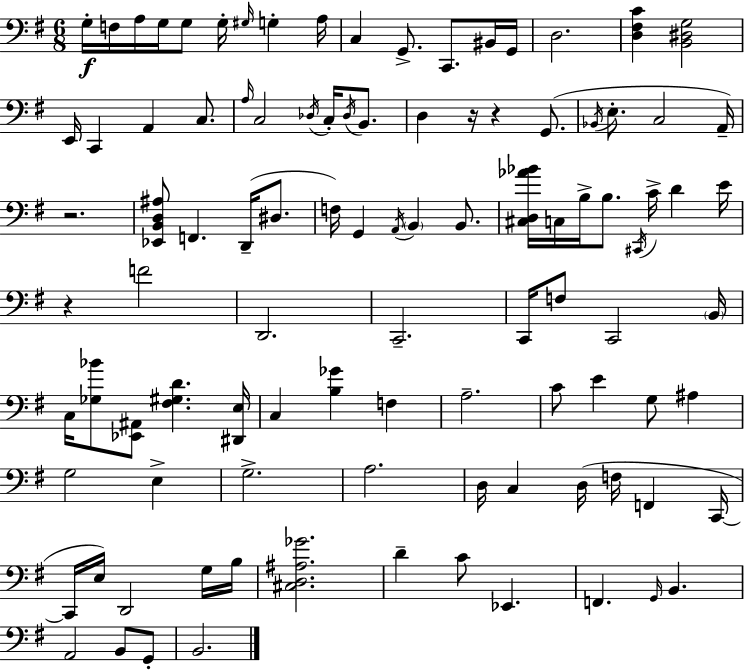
{
  \clef bass
  \numericTimeSignature
  \time 6/8
  \key g \major
  g16-.\f f16 a16 g16 g8 g16-. \grace { gis16 } g4-. a16 | c4 g,8.-> c,8. bis,16 g,16 | d2. | <d fis c'>4 <b, dis g>2 | \break e,16 c,4 a,4 c8. | \grace { a16 } c2 \acciaccatura { des16 } c16-. \acciaccatura { des16 } b,8. | d4 r16 r4 g,8.( | \acciaccatura { bes,16 } e8.-. c2 a,16--) | \break r2. | <ees, b, d ais>8 f,4. d,16--( dis8. | f16) g,4 \acciaccatura { a,16 } \parenthesize b,4 b,8. | <cis d aes' bes'>16 c16 b16-> b8. \acciaccatura { cis,16 } c'16-> d'4 e'16 | \break r4 f'2 | d,2. | c,2.-- | c,16 f8 c,2 \parenthesize b,16 | \break c16 <ges bes'>8 <ees, ais,>8 <fis gis d'>4. <dis, e>16 | c4 <b ges'>4 f4 | a2.-- | c'8 e'4 g8 ais4 | \break g2 e4-> | g2.-> | a2. | d16 c4 d16( f16 f,4 c,16~ | \break c,16 e16) d,2 g16 b16 | <cis d ais ges'>2. | d'4-- c'8 ees,4. | f,4. \grace { g,16 } b,4. | \break a,2 b,8 g,8-. | b,2. | \bar "|."
}